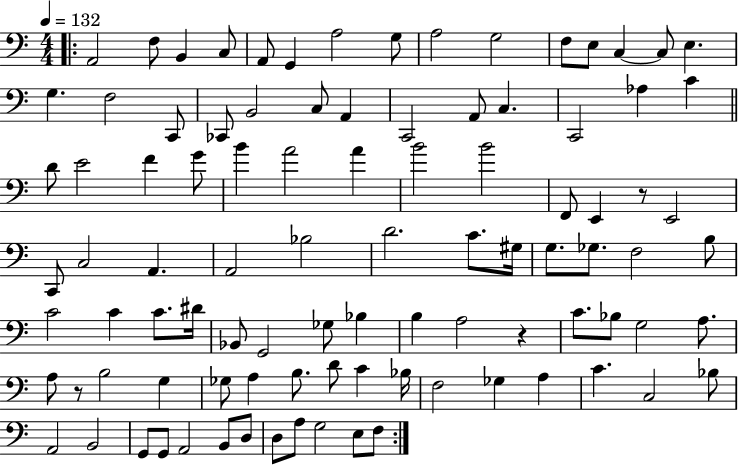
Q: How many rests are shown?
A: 3